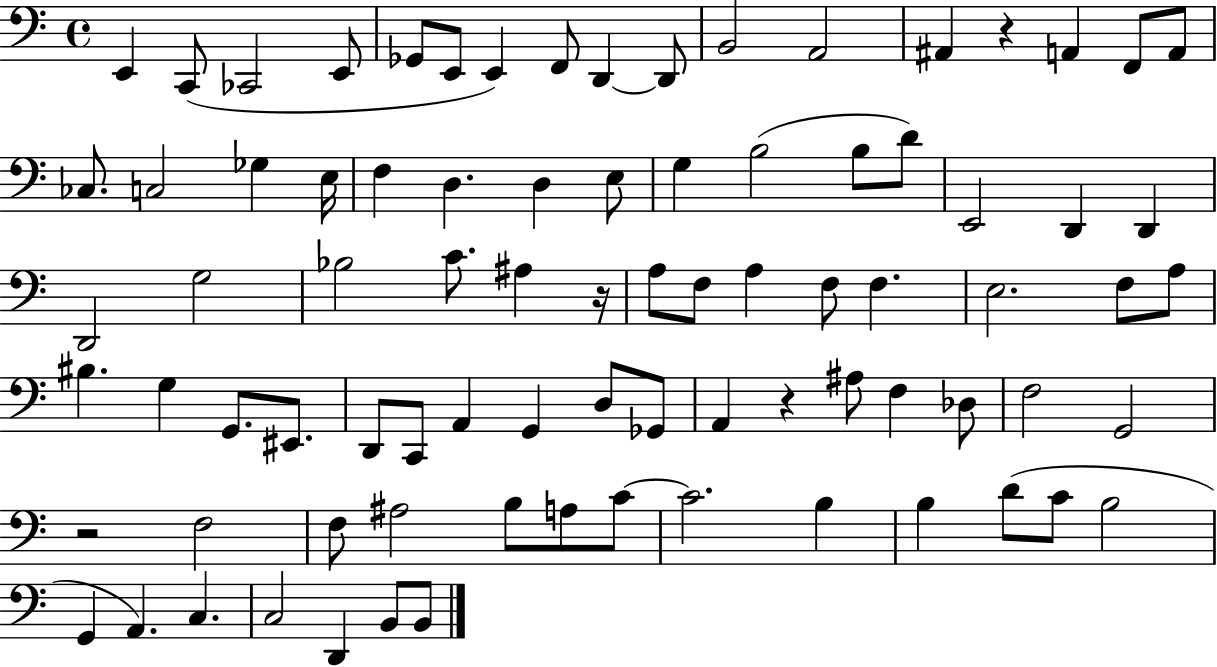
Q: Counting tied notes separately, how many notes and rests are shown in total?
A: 83